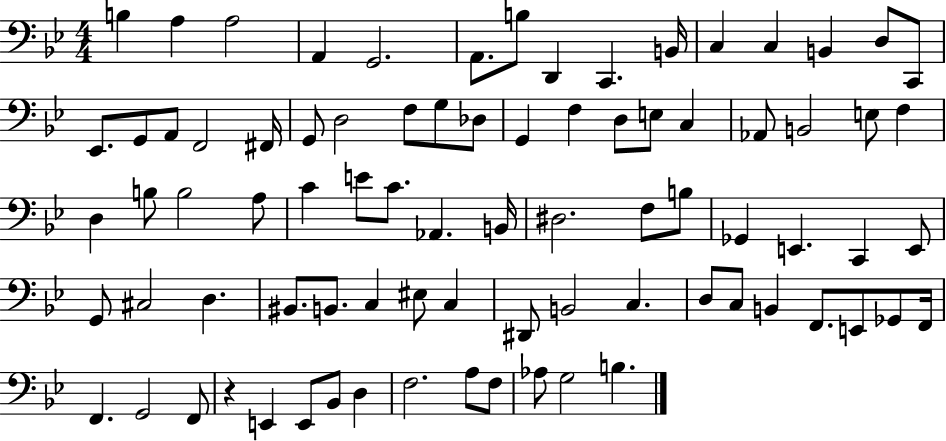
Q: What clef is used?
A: bass